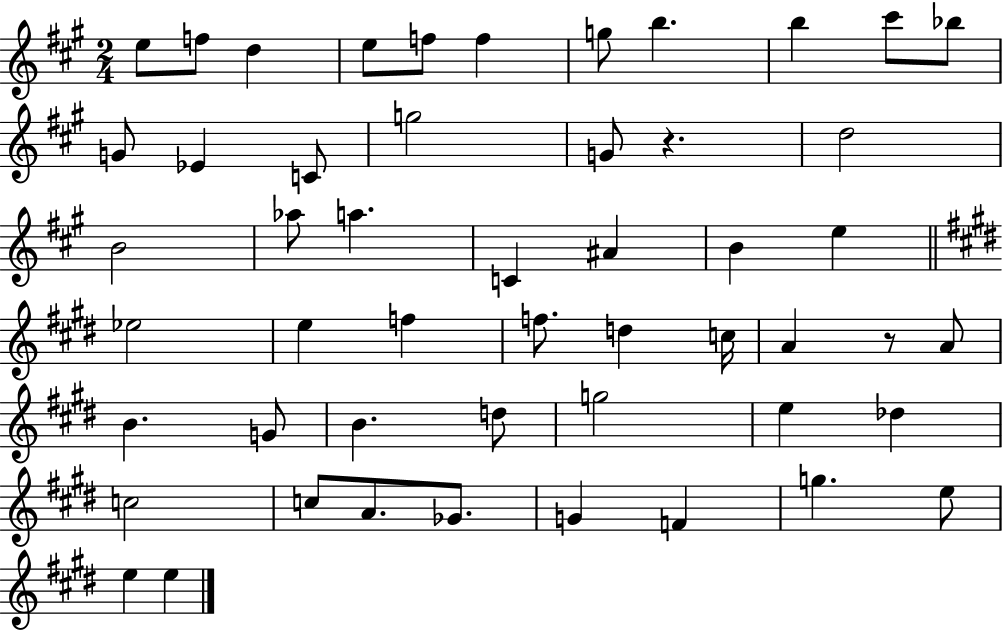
E5/e F5/e D5/q E5/e F5/e F5/q G5/e B5/q. B5/q C#6/e Bb5/e G4/e Eb4/q C4/e G5/h G4/e R/q. D5/h B4/h Ab5/e A5/q. C4/q A#4/q B4/q E5/q Eb5/h E5/q F5/q F5/e. D5/q C5/s A4/q R/e A4/e B4/q. G4/e B4/q. D5/e G5/h E5/q Db5/q C5/h C5/e A4/e. Gb4/e. G4/q F4/q G5/q. E5/e E5/q E5/q